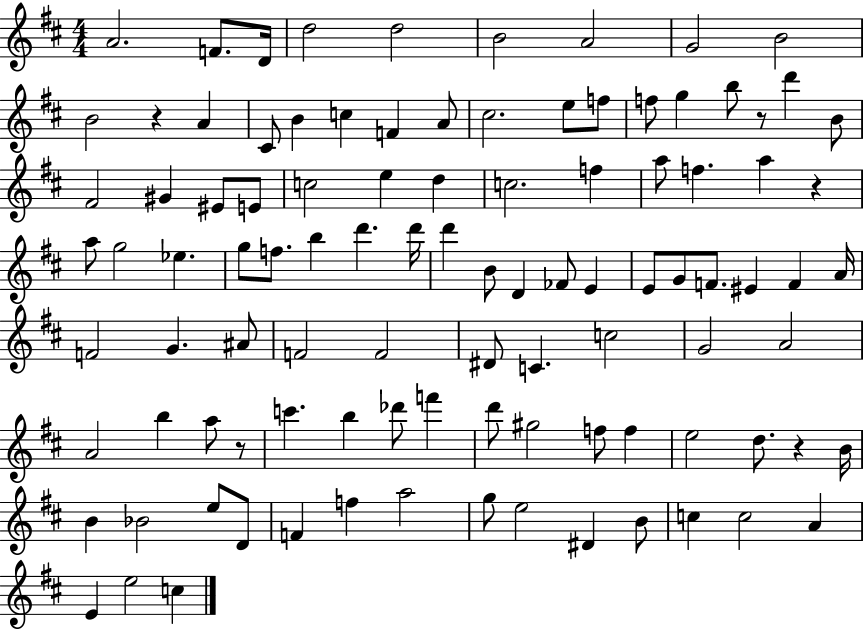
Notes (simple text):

A4/h. F4/e. D4/s D5/h D5/h B4/h A4/h G4/h B4/h B4/h R/q A4/q C#4/e B4/q C5/q F4/q A4/e C#5/h. E5/e F5/e F5/e G5/q B5/e R/e D6/q B4/e F#4/h G#4/q E#4/e E4/e C5/h E5/q D5/q C5/h. F5/q A5/e F5/q. A5/q R/q A5/e G5/h Eb5/q. G5/e F5/e. B5/q D6/q. D6/s D6/q B4/e D4/q Fb4/e E4/q E4/e G4/e F4/e. E#4/q F4/q A4/s F4/h G4/q. A#4/e F4/h F4/h D#4/e C4/q. C5/h G4/h A4/h A4/h B5/q A5/e R/e C6/q. B5/q Db6/e F6/q D6/e G#5/h F5/e F5/q E5/h D5/e. R/q B4/s B4/q Bb4/h E5/e D4/e F4/q F5/q A5/h G5/e E5/h D#4/q B4/e C5/q C5/h A4/q E4/q E5/h C5/q